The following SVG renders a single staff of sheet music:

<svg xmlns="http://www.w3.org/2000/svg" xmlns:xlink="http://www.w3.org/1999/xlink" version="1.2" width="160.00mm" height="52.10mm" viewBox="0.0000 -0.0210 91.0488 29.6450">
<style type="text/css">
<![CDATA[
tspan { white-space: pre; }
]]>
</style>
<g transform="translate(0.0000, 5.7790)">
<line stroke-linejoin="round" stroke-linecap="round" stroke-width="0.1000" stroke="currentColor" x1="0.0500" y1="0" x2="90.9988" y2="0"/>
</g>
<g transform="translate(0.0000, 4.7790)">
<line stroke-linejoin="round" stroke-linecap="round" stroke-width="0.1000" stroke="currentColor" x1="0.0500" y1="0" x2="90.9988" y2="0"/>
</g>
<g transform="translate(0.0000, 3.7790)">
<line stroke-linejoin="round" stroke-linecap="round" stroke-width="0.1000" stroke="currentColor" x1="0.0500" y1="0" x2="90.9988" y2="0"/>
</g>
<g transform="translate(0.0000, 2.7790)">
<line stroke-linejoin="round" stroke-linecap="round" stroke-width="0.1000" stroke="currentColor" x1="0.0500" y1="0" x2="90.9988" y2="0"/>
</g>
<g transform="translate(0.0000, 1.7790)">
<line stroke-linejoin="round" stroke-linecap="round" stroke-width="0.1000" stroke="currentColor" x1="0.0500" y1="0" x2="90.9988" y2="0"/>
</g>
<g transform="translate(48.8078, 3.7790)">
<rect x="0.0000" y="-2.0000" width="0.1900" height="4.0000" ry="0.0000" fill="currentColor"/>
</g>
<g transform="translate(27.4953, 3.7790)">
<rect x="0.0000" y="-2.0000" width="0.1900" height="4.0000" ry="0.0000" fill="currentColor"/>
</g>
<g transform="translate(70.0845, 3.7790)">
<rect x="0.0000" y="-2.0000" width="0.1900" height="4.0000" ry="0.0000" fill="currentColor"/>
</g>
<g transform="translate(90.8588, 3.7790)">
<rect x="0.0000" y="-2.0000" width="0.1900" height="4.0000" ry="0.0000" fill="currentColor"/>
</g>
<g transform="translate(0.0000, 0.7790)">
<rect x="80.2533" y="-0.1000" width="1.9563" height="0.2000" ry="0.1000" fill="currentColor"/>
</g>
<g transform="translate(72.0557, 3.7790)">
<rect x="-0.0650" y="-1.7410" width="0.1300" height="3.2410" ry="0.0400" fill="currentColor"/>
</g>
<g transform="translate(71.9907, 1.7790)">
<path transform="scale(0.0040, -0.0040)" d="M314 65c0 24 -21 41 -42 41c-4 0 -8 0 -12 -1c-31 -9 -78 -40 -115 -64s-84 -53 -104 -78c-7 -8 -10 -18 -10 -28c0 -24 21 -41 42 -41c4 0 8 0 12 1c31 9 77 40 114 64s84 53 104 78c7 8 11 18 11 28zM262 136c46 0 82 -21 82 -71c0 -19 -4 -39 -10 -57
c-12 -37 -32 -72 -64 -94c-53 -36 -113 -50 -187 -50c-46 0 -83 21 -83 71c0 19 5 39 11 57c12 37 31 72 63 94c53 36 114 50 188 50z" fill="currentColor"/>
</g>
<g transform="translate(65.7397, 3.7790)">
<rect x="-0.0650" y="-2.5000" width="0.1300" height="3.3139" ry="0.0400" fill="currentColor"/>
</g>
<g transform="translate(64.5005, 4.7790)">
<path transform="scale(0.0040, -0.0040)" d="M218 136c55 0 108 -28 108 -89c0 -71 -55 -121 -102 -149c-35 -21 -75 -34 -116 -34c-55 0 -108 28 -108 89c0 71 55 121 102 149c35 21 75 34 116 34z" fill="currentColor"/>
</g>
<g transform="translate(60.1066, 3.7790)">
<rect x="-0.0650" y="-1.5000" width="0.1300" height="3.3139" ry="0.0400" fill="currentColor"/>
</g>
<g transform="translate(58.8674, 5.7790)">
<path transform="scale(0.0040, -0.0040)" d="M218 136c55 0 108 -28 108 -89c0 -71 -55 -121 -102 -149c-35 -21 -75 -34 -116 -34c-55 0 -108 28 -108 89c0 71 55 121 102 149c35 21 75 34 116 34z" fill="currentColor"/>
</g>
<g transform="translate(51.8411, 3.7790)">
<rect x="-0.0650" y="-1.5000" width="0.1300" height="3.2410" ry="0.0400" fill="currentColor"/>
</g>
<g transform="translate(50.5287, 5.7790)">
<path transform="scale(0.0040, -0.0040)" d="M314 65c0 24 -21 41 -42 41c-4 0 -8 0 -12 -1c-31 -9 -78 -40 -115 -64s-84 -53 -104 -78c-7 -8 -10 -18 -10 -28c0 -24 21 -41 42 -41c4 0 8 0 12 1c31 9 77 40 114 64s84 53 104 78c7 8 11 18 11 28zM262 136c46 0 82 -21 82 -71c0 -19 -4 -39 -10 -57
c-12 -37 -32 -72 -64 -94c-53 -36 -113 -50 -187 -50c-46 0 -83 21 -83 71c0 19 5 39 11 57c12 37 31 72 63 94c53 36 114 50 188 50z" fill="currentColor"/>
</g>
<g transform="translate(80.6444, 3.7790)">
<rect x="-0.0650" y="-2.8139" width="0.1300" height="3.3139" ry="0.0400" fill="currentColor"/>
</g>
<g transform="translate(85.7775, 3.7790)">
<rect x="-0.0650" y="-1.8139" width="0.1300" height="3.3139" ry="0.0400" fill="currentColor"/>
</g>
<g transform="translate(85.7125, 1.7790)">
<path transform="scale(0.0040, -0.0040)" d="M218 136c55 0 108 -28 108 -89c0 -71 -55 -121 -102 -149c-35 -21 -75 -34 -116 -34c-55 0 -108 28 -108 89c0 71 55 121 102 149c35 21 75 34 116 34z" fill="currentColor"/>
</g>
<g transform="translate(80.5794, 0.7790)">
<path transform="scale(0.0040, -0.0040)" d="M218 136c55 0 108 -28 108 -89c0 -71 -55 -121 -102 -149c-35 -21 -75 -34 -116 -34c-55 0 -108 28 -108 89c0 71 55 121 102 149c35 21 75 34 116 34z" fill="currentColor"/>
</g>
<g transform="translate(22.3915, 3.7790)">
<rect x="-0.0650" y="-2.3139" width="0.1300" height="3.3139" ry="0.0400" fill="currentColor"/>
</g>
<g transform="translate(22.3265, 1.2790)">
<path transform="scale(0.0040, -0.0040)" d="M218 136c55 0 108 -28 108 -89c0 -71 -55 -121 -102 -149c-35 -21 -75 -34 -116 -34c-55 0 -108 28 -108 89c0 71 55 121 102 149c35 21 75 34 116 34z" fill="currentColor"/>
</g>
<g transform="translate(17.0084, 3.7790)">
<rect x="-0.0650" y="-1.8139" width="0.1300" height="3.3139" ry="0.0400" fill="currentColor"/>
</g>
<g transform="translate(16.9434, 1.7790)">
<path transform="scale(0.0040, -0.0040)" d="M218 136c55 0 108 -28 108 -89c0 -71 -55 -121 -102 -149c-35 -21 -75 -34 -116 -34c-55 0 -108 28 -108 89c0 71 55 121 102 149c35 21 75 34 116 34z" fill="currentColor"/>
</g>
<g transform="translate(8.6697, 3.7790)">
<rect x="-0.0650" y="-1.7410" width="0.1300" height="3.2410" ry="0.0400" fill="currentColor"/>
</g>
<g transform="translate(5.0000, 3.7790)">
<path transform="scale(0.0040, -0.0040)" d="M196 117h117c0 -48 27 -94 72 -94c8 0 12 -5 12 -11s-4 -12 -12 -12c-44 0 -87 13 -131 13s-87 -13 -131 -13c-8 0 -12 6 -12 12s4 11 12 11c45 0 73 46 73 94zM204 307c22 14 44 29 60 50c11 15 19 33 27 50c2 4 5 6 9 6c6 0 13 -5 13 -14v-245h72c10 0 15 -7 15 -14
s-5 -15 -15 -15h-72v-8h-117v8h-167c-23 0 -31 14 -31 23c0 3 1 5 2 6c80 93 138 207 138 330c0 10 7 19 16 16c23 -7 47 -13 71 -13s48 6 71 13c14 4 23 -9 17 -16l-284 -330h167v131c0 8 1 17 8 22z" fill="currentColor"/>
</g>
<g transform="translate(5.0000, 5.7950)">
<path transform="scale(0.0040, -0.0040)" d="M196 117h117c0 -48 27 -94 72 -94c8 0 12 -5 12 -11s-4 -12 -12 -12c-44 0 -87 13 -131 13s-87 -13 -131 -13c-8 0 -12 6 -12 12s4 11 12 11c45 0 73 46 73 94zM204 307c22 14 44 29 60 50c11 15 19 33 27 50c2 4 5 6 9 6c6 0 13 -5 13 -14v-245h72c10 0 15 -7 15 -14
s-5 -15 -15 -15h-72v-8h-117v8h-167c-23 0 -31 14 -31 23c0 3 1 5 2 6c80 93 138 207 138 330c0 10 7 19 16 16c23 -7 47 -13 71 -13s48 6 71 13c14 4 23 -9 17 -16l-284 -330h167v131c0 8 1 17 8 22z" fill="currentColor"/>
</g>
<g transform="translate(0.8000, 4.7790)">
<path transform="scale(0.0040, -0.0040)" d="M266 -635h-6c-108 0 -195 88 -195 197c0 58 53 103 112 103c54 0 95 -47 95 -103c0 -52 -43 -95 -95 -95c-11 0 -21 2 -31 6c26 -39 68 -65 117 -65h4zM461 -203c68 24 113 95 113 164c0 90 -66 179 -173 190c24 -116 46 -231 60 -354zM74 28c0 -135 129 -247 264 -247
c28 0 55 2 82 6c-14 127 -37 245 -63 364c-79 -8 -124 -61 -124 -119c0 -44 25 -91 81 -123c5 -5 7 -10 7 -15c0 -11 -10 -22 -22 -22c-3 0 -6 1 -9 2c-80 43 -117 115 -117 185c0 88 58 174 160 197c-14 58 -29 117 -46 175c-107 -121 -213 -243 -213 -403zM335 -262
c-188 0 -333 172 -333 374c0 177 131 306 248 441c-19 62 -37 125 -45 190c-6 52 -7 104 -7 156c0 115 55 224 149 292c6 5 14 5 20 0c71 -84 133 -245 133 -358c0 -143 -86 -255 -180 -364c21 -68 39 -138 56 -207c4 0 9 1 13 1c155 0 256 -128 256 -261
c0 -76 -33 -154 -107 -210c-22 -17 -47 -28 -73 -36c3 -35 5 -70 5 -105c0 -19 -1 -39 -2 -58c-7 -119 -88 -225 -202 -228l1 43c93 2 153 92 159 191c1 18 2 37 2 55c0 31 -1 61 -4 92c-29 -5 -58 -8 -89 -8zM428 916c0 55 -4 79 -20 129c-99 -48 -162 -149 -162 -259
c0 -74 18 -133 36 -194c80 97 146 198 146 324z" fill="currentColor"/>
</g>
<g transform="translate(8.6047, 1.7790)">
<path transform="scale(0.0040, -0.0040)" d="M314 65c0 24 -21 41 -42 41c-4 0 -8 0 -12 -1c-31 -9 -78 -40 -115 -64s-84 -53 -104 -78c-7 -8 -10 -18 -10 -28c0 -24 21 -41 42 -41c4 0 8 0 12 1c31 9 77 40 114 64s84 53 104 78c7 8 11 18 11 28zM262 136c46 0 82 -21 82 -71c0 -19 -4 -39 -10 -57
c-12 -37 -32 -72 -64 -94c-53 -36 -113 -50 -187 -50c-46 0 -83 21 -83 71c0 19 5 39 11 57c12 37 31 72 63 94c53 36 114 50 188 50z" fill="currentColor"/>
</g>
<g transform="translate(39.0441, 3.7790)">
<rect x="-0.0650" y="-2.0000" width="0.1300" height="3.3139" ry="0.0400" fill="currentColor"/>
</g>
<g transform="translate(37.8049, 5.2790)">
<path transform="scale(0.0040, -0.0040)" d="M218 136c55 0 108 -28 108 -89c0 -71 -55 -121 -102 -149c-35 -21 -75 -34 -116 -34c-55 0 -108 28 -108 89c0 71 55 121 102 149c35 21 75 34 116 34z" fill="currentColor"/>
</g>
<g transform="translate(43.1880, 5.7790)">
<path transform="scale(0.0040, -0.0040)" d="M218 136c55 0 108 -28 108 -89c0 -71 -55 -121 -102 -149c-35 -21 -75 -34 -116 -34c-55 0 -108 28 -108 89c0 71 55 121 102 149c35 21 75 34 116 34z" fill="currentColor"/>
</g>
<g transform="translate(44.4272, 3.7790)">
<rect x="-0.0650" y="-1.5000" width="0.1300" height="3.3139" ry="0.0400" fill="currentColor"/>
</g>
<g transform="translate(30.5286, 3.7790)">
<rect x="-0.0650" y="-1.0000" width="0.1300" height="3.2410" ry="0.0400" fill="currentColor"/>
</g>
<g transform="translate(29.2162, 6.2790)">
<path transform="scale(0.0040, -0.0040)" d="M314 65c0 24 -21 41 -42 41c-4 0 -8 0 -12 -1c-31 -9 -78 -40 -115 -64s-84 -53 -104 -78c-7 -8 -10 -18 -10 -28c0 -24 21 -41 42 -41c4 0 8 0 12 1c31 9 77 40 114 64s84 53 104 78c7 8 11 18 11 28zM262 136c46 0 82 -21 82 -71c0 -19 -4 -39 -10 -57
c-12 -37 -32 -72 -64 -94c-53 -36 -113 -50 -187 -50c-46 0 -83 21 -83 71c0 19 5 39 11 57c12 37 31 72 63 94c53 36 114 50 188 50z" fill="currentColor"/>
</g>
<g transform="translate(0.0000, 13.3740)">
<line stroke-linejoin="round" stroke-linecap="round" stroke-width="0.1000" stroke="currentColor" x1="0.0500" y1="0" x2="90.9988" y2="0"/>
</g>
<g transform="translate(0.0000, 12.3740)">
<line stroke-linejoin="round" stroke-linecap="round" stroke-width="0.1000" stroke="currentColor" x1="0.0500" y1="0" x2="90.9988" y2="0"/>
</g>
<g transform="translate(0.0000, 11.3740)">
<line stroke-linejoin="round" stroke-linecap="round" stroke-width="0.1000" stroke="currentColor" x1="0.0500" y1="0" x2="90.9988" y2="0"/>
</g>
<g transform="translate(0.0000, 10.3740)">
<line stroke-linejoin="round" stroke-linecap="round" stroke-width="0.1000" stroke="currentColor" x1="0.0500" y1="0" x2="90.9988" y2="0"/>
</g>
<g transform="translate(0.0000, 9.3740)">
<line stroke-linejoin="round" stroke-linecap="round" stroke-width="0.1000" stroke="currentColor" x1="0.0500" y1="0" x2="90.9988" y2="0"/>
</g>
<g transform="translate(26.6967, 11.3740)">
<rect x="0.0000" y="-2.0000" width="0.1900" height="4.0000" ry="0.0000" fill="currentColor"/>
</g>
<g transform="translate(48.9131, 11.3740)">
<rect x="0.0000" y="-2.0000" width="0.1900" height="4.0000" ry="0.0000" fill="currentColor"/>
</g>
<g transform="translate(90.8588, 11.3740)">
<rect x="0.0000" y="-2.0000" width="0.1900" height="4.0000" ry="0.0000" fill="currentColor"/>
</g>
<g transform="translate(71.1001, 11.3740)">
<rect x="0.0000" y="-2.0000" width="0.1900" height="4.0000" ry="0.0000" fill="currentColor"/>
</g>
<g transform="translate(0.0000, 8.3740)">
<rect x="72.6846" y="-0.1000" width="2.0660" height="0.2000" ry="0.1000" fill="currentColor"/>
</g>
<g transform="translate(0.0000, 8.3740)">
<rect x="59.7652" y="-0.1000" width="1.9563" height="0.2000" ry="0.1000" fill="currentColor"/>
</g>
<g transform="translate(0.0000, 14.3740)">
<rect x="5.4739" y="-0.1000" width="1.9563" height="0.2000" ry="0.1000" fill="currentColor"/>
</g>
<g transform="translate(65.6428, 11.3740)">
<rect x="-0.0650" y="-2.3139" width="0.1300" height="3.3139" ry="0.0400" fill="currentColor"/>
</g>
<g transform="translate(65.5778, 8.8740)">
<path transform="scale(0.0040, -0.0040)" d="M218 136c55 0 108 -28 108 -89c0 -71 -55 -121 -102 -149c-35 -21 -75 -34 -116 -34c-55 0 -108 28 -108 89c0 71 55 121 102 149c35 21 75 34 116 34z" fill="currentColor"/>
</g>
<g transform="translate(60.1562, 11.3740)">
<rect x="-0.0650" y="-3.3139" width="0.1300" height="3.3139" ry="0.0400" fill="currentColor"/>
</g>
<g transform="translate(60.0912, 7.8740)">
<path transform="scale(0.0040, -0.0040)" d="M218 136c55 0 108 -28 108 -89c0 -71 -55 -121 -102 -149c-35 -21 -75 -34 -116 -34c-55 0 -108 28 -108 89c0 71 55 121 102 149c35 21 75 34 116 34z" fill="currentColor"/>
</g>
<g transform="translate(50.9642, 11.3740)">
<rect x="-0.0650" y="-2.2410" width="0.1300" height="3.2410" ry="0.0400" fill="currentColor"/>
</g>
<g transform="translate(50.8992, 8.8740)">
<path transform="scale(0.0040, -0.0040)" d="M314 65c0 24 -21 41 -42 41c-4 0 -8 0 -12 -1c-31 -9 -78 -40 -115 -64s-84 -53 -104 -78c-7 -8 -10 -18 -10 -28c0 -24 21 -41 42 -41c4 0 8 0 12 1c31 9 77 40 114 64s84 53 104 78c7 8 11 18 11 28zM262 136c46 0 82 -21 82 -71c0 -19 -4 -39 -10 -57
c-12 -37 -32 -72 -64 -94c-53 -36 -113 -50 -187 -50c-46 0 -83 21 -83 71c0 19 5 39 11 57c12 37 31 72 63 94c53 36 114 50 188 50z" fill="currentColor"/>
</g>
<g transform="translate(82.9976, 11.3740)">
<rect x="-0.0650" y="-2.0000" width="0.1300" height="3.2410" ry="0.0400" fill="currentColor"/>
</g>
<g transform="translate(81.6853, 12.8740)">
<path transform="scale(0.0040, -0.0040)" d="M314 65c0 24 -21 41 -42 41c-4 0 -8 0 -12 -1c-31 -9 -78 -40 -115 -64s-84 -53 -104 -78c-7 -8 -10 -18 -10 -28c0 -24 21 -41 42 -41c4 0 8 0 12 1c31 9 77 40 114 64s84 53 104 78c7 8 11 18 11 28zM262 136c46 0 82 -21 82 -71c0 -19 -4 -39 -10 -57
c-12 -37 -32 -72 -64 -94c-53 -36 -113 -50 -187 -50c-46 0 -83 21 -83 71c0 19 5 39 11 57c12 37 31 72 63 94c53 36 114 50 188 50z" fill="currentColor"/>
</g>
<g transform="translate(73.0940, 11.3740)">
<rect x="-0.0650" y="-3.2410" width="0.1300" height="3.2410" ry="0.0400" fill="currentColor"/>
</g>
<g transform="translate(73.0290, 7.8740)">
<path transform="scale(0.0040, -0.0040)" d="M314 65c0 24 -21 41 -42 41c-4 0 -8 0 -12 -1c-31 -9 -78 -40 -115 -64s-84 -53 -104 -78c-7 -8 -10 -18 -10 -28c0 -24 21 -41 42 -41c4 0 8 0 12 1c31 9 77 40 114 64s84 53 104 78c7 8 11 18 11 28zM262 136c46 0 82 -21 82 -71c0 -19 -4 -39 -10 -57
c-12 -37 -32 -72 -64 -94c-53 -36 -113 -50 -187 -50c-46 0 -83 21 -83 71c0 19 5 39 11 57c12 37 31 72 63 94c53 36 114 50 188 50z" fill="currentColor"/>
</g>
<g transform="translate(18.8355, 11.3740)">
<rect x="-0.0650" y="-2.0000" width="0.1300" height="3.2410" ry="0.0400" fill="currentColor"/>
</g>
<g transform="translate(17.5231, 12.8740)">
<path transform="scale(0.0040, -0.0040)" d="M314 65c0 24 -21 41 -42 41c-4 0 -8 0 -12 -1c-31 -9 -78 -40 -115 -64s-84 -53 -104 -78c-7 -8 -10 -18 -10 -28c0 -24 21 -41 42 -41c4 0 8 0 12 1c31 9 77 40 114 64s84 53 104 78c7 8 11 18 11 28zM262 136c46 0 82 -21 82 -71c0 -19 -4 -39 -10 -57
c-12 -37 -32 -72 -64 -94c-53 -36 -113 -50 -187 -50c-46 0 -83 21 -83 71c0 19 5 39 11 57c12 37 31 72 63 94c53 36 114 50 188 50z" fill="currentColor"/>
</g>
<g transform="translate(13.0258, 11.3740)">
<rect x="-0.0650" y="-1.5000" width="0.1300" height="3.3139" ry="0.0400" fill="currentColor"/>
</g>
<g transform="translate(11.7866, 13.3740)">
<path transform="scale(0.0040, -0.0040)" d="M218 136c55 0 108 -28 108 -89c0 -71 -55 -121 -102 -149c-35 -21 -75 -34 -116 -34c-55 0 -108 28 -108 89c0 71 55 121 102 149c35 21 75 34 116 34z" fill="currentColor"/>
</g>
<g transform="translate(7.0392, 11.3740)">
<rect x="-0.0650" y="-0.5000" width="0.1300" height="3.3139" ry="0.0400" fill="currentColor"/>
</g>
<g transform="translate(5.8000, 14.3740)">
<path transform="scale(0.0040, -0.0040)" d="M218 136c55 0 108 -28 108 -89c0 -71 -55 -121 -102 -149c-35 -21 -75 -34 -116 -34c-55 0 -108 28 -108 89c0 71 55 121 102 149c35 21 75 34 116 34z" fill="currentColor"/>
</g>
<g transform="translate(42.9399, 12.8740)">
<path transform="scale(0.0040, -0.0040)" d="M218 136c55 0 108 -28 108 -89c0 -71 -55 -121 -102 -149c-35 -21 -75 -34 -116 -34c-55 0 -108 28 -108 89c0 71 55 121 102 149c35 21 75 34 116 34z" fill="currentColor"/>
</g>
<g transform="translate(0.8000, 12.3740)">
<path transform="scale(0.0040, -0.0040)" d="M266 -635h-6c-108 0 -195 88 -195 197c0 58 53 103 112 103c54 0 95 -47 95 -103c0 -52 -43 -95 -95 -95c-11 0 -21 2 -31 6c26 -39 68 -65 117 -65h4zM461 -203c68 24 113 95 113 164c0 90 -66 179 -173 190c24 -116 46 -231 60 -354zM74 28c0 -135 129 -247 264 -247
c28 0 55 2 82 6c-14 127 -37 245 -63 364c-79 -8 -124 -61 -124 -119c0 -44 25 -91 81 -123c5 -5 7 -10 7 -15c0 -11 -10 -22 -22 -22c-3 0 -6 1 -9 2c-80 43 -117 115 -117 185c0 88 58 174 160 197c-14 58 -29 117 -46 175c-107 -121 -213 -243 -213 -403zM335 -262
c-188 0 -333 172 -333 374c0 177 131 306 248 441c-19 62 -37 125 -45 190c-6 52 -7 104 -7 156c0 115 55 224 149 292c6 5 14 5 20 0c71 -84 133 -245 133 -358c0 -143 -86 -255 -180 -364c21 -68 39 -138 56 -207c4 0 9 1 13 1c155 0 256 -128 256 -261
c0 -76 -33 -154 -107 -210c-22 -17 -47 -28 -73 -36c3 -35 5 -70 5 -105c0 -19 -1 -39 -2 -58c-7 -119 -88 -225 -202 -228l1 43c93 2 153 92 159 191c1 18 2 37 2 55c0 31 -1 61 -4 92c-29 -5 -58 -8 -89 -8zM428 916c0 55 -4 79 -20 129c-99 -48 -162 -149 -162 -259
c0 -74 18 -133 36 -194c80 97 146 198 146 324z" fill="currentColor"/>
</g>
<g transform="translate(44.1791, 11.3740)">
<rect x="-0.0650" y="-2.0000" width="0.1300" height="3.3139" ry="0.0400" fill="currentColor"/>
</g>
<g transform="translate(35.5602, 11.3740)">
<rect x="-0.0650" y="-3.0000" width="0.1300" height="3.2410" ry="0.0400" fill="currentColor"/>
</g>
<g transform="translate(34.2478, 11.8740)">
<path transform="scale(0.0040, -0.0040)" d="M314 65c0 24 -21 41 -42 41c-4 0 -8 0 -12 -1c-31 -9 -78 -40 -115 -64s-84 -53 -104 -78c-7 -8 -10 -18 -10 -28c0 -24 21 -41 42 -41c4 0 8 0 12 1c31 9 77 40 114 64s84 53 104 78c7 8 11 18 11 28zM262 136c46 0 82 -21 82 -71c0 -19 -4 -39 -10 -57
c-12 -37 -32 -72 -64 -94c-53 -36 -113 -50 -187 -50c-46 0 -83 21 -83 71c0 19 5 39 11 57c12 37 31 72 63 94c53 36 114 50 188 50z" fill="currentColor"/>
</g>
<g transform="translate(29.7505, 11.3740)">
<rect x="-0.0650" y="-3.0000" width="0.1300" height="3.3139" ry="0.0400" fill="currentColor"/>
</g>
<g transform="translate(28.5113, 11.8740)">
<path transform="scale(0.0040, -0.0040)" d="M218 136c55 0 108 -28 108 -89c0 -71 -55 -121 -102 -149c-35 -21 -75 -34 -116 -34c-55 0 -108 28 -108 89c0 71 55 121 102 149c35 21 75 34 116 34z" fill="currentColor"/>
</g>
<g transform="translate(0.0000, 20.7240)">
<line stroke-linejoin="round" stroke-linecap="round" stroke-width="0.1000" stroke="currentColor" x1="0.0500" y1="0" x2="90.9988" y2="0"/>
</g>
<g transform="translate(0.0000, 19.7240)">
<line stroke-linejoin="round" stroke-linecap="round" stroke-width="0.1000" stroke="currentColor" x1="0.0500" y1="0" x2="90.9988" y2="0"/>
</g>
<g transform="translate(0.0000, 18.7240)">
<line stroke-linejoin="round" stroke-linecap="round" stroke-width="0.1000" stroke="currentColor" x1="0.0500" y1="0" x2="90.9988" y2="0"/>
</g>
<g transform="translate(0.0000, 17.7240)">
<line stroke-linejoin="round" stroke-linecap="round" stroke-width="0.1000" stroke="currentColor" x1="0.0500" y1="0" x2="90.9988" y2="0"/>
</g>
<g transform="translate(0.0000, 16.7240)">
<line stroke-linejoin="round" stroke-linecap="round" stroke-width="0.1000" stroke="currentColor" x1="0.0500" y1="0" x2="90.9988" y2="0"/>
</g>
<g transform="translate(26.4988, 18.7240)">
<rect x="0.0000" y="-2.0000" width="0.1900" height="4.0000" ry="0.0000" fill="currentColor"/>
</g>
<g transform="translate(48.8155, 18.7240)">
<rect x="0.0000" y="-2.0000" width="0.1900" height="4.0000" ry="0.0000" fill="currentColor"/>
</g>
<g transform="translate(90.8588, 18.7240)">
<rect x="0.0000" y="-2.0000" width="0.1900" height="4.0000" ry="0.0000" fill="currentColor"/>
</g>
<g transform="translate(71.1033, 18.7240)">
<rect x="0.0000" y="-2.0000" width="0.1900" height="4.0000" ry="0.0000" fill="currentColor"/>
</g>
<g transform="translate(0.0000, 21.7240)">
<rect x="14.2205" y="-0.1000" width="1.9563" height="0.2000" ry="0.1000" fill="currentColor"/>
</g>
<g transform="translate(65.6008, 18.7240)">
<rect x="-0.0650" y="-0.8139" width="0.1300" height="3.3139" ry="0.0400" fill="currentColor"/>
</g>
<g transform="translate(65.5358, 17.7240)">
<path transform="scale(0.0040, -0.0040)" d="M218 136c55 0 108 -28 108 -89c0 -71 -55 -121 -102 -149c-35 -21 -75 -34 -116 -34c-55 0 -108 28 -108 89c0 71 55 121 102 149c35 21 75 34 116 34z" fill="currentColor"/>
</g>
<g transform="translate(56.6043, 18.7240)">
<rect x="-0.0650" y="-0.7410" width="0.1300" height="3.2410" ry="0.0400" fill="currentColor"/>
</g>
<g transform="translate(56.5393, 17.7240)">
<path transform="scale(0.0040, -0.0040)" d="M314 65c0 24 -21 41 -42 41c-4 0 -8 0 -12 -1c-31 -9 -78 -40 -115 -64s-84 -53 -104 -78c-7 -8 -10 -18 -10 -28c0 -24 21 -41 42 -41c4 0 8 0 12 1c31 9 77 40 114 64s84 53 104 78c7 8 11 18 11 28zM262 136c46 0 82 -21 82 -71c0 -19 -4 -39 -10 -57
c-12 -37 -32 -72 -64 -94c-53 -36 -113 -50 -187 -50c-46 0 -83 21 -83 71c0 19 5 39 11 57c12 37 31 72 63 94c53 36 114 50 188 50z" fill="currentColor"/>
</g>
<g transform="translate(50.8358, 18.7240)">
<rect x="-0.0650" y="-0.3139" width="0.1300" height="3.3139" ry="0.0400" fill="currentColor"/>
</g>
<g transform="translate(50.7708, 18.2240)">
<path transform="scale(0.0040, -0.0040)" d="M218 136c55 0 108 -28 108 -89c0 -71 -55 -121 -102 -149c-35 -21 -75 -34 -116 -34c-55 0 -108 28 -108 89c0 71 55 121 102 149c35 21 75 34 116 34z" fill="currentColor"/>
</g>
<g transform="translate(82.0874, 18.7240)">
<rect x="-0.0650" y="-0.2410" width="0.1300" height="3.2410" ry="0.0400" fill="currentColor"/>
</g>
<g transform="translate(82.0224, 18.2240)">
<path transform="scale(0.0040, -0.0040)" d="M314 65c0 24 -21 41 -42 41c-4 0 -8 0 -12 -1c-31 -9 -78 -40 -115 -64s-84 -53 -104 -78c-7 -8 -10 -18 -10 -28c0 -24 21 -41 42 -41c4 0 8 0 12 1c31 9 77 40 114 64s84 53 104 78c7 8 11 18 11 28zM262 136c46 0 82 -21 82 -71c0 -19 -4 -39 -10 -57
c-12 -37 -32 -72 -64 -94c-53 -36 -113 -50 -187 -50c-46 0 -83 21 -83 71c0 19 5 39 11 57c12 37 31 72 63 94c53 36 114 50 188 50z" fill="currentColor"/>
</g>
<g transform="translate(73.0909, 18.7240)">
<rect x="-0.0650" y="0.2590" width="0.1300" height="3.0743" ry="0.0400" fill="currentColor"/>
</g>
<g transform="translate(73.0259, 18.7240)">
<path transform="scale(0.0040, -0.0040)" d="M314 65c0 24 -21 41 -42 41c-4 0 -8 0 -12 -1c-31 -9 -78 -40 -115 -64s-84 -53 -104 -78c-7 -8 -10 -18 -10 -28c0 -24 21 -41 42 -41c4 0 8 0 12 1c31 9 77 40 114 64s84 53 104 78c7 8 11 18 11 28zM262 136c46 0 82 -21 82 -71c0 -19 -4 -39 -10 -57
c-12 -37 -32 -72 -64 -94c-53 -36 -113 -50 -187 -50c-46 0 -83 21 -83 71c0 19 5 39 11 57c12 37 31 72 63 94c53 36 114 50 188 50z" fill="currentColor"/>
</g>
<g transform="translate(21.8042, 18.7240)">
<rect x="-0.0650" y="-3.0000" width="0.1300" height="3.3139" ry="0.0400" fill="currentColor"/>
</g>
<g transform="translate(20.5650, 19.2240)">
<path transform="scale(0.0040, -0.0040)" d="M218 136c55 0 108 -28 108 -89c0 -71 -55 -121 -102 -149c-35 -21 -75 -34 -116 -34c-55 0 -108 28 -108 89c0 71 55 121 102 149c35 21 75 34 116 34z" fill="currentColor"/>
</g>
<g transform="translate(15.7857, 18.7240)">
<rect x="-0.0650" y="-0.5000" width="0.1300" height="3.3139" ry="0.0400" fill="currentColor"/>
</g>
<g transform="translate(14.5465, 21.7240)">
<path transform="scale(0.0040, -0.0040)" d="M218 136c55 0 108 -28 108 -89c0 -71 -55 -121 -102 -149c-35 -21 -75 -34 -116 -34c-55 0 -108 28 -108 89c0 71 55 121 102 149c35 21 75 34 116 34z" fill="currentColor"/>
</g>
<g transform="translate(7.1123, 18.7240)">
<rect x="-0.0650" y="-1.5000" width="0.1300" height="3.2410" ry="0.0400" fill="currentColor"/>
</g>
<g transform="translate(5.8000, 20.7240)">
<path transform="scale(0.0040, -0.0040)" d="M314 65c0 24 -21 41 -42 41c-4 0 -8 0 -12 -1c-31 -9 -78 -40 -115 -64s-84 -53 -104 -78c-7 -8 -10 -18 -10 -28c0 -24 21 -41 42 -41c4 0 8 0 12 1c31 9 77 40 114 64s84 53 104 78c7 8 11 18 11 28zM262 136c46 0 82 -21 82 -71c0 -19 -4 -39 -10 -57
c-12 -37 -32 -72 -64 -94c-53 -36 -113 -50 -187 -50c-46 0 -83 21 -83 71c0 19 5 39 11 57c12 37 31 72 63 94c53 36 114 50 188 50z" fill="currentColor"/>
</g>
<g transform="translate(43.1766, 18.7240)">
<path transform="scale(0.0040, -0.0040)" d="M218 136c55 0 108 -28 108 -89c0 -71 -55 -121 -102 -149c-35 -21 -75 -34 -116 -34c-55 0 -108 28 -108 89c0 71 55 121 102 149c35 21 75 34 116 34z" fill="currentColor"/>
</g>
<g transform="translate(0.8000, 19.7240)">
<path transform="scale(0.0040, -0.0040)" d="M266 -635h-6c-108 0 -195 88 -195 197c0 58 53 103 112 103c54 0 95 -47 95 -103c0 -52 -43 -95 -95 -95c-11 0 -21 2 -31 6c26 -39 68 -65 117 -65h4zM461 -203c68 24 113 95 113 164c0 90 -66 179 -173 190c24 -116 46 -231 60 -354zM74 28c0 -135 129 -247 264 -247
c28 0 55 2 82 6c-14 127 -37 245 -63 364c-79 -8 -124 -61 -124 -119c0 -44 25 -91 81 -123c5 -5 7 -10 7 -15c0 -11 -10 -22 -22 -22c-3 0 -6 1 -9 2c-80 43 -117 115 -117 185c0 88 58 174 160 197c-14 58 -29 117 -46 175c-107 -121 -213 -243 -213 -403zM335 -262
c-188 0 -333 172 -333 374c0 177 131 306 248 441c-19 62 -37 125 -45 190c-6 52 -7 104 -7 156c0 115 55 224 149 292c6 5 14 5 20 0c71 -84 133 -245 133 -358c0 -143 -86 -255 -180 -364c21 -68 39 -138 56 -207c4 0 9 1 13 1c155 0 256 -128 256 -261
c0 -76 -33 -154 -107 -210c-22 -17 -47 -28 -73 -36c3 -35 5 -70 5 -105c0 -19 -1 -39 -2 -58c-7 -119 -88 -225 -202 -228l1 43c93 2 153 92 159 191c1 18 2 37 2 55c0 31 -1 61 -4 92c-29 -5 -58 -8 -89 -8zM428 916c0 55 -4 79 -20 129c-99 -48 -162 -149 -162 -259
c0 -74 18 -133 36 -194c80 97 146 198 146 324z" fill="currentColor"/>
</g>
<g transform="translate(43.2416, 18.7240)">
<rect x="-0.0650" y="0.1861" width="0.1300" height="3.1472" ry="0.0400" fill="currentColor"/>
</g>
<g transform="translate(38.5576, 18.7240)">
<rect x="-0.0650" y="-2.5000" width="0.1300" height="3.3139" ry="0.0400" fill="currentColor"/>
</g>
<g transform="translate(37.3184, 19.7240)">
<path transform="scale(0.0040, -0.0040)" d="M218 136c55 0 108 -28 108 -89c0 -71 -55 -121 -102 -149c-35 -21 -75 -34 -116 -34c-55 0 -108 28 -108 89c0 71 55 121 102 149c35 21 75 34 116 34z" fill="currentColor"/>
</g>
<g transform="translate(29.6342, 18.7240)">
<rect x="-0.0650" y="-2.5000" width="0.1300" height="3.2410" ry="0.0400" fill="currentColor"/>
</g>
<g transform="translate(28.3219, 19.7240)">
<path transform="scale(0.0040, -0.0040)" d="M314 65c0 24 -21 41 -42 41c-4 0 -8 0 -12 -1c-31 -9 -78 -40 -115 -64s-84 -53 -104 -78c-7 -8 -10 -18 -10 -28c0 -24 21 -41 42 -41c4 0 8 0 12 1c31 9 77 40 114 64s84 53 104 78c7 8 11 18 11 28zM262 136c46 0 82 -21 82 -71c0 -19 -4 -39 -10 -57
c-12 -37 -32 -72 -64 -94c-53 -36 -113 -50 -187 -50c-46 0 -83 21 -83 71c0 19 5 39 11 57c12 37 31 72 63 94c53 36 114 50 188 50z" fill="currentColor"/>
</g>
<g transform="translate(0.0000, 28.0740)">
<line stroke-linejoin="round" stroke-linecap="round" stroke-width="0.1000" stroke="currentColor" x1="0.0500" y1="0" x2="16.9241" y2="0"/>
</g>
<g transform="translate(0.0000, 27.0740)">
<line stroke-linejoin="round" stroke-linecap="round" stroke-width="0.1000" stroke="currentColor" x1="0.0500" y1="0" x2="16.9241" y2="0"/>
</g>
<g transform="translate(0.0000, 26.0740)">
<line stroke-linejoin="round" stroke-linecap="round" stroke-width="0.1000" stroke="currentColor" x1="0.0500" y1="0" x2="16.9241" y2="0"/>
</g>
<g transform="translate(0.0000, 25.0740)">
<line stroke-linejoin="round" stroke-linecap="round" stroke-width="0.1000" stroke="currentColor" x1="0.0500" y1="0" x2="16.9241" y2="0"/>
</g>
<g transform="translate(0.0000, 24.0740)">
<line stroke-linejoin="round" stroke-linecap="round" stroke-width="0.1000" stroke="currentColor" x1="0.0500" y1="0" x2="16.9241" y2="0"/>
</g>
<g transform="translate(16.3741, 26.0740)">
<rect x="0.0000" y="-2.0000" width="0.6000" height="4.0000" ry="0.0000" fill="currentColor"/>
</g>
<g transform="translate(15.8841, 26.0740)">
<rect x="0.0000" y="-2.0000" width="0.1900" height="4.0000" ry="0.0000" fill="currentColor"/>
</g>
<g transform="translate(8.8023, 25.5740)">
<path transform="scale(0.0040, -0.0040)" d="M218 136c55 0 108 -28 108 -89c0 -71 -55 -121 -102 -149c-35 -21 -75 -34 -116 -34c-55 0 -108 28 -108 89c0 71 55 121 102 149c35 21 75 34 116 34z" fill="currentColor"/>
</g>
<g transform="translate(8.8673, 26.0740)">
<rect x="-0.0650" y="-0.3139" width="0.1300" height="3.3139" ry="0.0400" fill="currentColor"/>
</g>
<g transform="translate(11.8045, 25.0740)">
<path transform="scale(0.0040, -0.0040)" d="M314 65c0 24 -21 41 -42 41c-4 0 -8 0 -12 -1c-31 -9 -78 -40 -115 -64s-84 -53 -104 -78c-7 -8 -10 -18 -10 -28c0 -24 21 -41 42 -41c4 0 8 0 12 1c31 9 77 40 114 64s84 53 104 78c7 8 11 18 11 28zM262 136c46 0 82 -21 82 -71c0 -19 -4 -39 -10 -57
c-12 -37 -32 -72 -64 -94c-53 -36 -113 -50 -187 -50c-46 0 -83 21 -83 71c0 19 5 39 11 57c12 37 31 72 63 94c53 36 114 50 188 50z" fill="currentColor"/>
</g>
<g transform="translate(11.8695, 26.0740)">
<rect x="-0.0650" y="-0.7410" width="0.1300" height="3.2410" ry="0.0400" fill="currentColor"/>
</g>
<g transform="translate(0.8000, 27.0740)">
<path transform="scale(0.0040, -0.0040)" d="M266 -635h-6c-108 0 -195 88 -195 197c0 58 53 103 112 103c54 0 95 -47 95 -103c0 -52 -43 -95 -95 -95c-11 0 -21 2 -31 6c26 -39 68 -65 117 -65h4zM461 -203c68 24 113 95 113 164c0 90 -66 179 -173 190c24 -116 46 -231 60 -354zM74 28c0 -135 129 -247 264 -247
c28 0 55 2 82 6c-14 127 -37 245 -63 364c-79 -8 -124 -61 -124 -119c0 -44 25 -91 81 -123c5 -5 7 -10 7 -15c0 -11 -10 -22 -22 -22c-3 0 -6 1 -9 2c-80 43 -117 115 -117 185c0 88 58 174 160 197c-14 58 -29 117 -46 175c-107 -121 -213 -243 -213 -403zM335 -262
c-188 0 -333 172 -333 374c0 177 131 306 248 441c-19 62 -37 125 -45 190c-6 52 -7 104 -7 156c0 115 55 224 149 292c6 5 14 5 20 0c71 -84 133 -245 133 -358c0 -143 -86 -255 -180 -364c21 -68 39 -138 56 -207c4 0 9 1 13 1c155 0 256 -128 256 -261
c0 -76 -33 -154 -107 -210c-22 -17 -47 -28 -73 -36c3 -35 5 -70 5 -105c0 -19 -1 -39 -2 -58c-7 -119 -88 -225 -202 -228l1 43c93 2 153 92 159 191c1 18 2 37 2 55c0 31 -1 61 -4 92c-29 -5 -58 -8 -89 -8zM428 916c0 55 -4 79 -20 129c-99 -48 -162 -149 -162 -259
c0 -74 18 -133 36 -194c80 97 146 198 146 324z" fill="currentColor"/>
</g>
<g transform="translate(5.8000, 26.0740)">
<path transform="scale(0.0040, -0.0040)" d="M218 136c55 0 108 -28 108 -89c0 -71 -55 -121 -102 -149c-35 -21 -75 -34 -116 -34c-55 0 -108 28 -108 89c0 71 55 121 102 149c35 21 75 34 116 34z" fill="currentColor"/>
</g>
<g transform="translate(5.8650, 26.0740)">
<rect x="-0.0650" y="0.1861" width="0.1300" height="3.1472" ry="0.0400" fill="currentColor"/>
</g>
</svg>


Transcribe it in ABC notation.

X:1
T:
M:4/4
L:1/8
K:C
f4 f2 g2 | D4 F2 E2 | E4 E2 G2 | f4 a2 f2 |
C2 E2 F4 | A2 A4 F2 | g4 b2 g2 | b4 F4 |
E4 C2 A2 | G4 G2 B2 | c2 d4 d2 | B4 c4 |
B2 c2 d4 |]